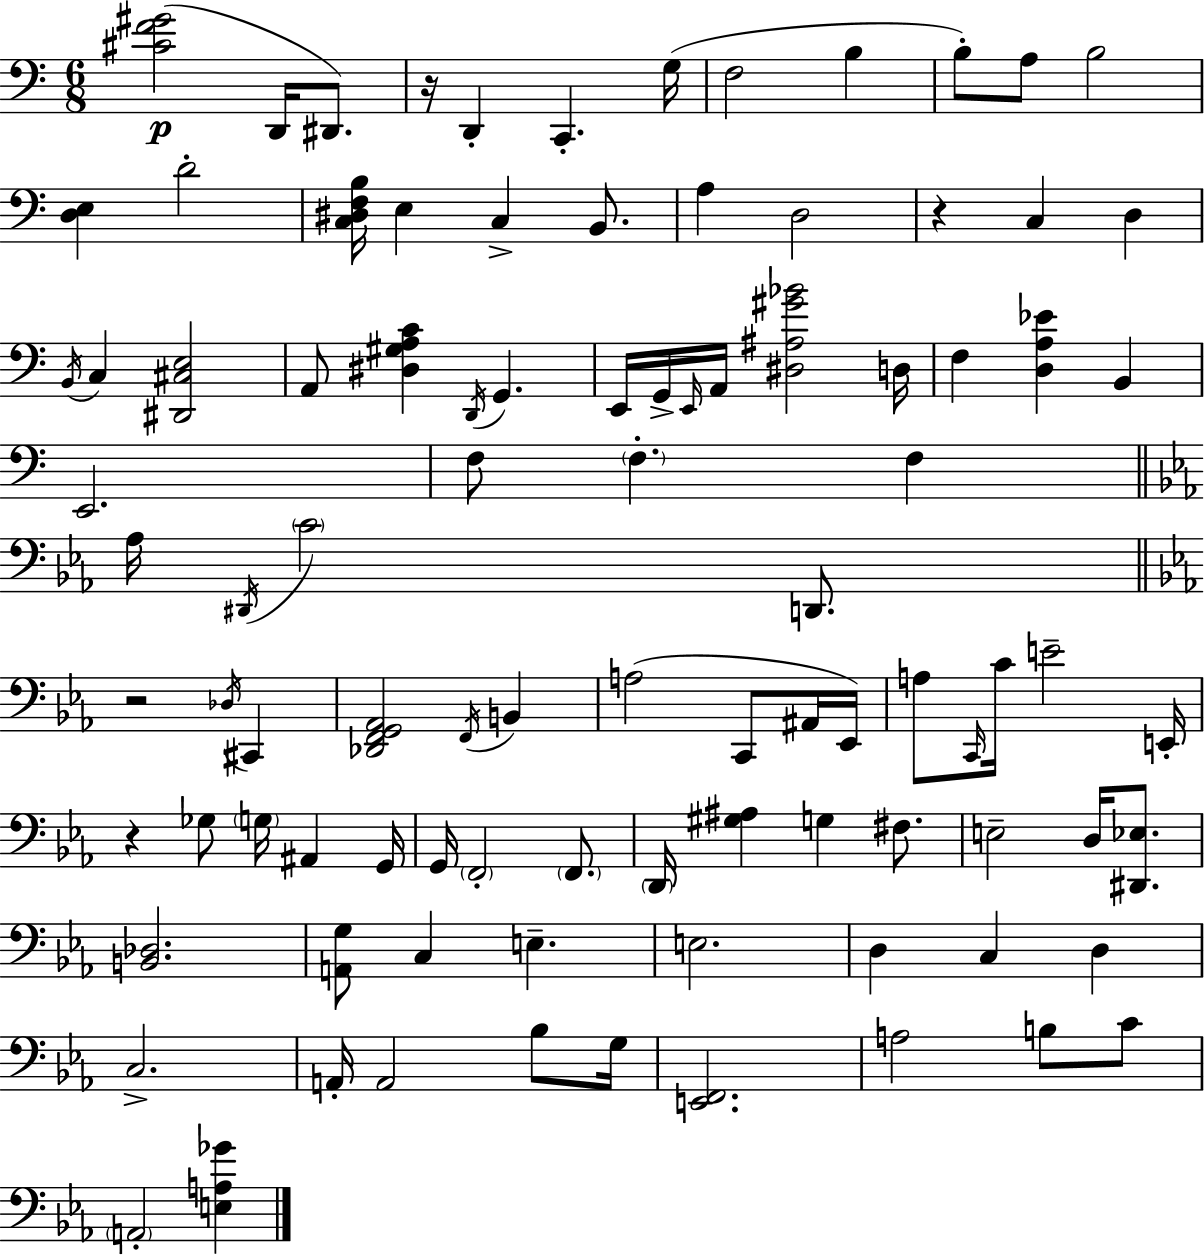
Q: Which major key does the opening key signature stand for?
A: C major